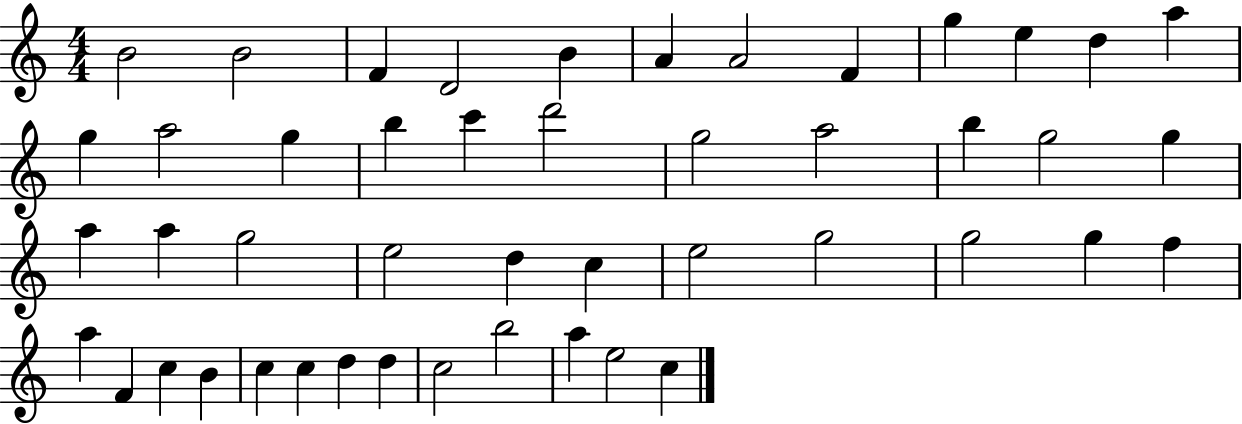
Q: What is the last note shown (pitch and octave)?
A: C5